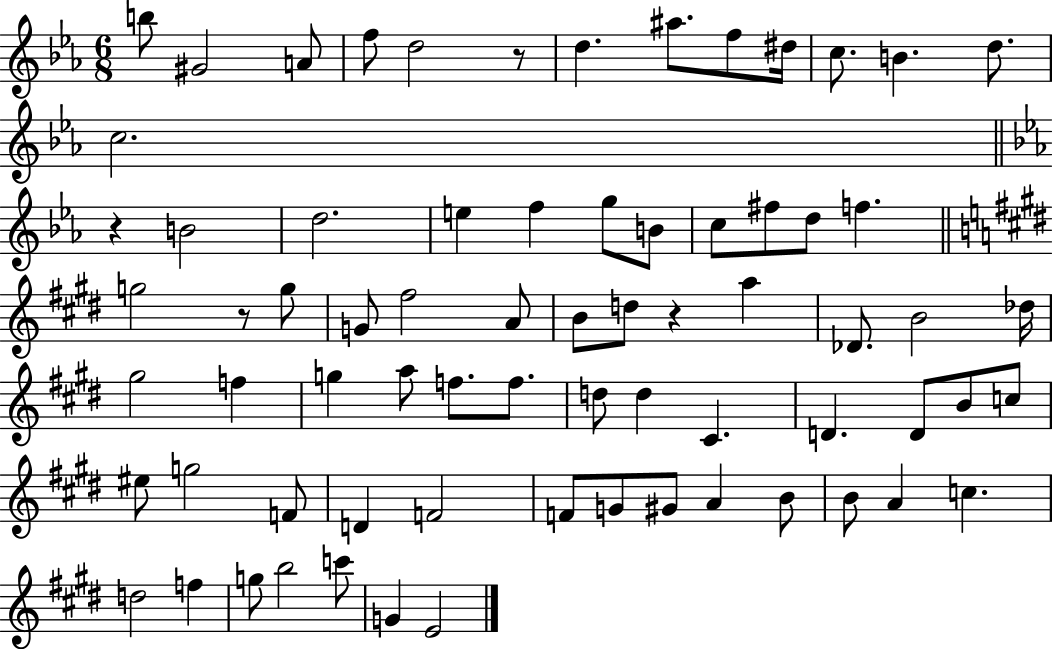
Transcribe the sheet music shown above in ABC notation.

X:1
T:
M:6/8
L:1/8
K:Eb
=b ^G4 =A | f d4 z | d3 ^a3/2 f ^d/2 | c3/2 =B3 d3/2 |
c6 ||
K:Cm
z2 =B4 | d6 | =e2 f2 g =B | c ^f d =f3 ||
K:E
=g4 z =g | =G f4 A | B =d z2 a2 | _D3/2 B4 _d/2 |
g4 =f2 | =g2 a =f3/2 =f3/2 | =d =d2 C3 | =D3 =D B =c |
^e =g4 =F | =D2 =F4 | =F =G ^G A2 B | B A2 =c3 |
=d4 =f2 | =g b4 =c' | =G2 E4 |]